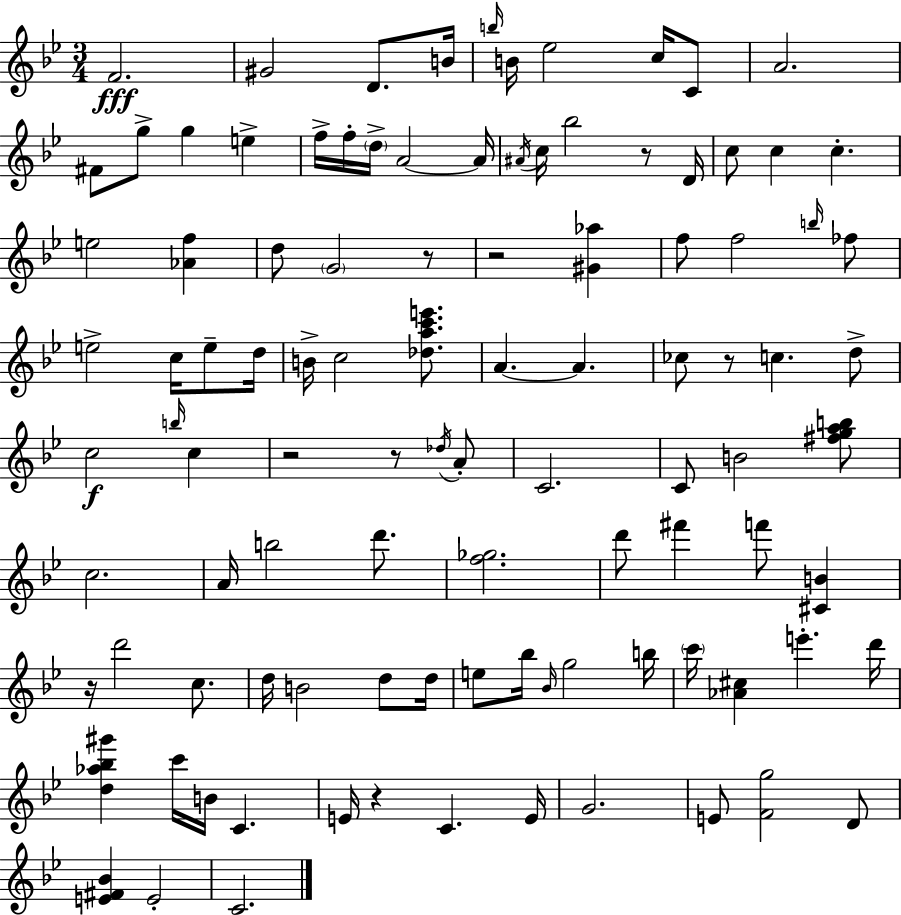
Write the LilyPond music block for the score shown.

{
  \clef treble
  \numericTimeSignature
  \time 3/4
  \key g \minor
  f'2.\fff | gis'2 d'8. b'16 | \grace { b''16 } b'16 ees''2 c''16 c'8 | a'2. | \break fis'8 g''8-> g''4 e''4-> | f''16-> f''16-. \parenthesize d''16-> a'2~ a'16 | \acciaccatura { ais'16 } c''16 bes''2 r8 d'16 | c''8 c''4 c''4.-. | \break e''2 <aes' f''>4 | d''8 \parenthesize g'2 r8 | r2 <gis' aes''>4 | f''8 f''2 \grace { b''16 } fes''8 | \break e''2-> c''16 e''8-- d''16 | b'16-> c''2 <des'' a'' c''' e'''>8. | a'4.~ a'4. | ces''8 r8 c''4. d''8-> | \break c''2\f \grace { b''16 } c''4 | r2 r8 \acciaccatura { des''16 } a'8-. | c'2. | c'8 b'2 <fis'' g'' a'' b''>8 | \break c''2. | a'16 b''2 d'''8. | <f'' ges''>2. | d'''8 fis'''4 f'''8 <cis' b'>4 | \break r16 d'''2 c''8. | d''16 b'2 d''8 d''16 | e''8 bes''16 \grace { bes'16 } g''2 b''16 | \parenthesize c'''16 <aes' cis''>4 e'''4.-. d'''16 | \break <d'' aes'' bes'' gis'''>4 c'''16 b'16 c'4. | e'16 r4 c'4. e'16 | g'2. | e'8 <f' g''>2 d'8 | \break <e' fis' bes'>4 e'2-. | c'2. | \bar "|."
}